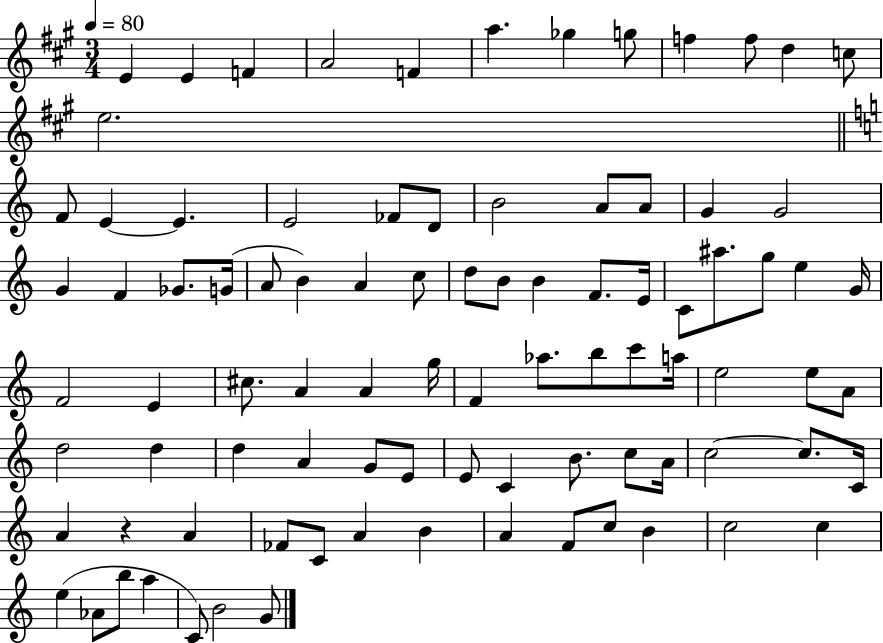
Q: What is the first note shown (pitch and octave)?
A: E4